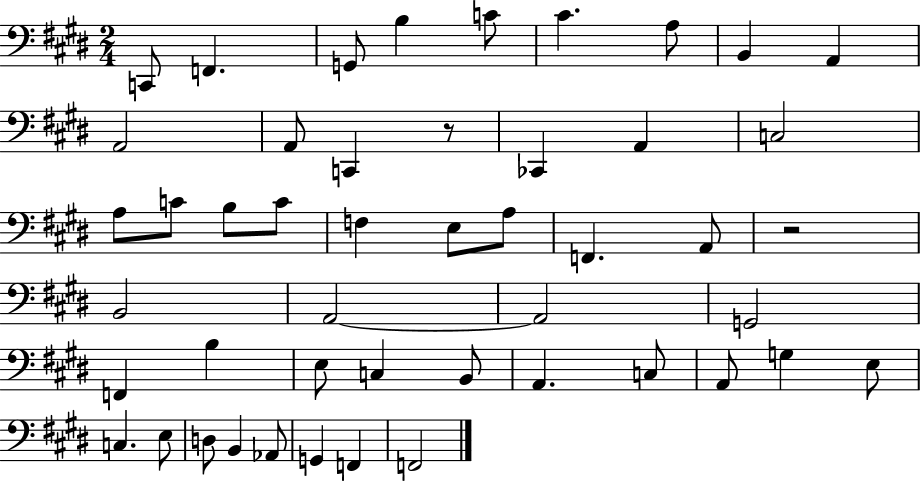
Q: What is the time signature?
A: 2/4